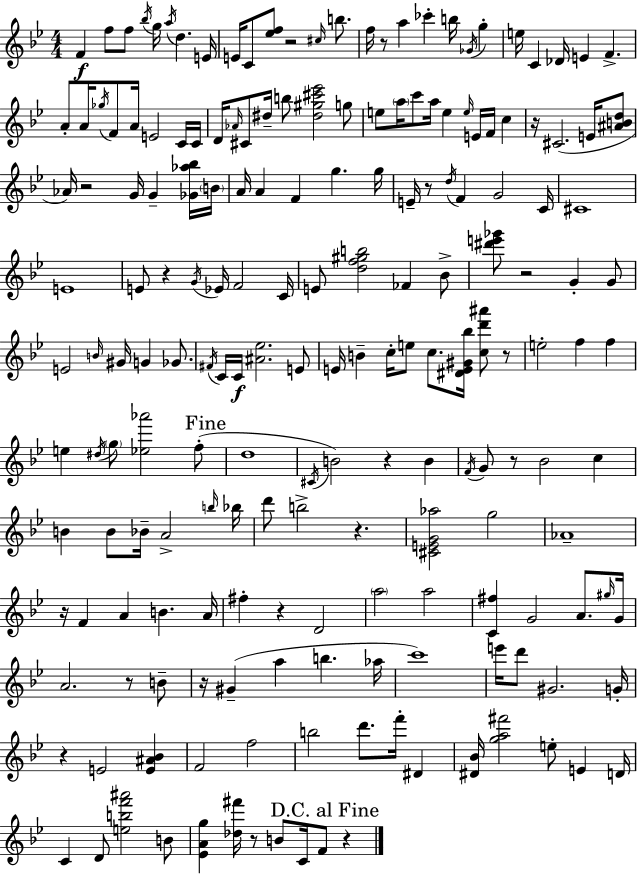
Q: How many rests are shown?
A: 18